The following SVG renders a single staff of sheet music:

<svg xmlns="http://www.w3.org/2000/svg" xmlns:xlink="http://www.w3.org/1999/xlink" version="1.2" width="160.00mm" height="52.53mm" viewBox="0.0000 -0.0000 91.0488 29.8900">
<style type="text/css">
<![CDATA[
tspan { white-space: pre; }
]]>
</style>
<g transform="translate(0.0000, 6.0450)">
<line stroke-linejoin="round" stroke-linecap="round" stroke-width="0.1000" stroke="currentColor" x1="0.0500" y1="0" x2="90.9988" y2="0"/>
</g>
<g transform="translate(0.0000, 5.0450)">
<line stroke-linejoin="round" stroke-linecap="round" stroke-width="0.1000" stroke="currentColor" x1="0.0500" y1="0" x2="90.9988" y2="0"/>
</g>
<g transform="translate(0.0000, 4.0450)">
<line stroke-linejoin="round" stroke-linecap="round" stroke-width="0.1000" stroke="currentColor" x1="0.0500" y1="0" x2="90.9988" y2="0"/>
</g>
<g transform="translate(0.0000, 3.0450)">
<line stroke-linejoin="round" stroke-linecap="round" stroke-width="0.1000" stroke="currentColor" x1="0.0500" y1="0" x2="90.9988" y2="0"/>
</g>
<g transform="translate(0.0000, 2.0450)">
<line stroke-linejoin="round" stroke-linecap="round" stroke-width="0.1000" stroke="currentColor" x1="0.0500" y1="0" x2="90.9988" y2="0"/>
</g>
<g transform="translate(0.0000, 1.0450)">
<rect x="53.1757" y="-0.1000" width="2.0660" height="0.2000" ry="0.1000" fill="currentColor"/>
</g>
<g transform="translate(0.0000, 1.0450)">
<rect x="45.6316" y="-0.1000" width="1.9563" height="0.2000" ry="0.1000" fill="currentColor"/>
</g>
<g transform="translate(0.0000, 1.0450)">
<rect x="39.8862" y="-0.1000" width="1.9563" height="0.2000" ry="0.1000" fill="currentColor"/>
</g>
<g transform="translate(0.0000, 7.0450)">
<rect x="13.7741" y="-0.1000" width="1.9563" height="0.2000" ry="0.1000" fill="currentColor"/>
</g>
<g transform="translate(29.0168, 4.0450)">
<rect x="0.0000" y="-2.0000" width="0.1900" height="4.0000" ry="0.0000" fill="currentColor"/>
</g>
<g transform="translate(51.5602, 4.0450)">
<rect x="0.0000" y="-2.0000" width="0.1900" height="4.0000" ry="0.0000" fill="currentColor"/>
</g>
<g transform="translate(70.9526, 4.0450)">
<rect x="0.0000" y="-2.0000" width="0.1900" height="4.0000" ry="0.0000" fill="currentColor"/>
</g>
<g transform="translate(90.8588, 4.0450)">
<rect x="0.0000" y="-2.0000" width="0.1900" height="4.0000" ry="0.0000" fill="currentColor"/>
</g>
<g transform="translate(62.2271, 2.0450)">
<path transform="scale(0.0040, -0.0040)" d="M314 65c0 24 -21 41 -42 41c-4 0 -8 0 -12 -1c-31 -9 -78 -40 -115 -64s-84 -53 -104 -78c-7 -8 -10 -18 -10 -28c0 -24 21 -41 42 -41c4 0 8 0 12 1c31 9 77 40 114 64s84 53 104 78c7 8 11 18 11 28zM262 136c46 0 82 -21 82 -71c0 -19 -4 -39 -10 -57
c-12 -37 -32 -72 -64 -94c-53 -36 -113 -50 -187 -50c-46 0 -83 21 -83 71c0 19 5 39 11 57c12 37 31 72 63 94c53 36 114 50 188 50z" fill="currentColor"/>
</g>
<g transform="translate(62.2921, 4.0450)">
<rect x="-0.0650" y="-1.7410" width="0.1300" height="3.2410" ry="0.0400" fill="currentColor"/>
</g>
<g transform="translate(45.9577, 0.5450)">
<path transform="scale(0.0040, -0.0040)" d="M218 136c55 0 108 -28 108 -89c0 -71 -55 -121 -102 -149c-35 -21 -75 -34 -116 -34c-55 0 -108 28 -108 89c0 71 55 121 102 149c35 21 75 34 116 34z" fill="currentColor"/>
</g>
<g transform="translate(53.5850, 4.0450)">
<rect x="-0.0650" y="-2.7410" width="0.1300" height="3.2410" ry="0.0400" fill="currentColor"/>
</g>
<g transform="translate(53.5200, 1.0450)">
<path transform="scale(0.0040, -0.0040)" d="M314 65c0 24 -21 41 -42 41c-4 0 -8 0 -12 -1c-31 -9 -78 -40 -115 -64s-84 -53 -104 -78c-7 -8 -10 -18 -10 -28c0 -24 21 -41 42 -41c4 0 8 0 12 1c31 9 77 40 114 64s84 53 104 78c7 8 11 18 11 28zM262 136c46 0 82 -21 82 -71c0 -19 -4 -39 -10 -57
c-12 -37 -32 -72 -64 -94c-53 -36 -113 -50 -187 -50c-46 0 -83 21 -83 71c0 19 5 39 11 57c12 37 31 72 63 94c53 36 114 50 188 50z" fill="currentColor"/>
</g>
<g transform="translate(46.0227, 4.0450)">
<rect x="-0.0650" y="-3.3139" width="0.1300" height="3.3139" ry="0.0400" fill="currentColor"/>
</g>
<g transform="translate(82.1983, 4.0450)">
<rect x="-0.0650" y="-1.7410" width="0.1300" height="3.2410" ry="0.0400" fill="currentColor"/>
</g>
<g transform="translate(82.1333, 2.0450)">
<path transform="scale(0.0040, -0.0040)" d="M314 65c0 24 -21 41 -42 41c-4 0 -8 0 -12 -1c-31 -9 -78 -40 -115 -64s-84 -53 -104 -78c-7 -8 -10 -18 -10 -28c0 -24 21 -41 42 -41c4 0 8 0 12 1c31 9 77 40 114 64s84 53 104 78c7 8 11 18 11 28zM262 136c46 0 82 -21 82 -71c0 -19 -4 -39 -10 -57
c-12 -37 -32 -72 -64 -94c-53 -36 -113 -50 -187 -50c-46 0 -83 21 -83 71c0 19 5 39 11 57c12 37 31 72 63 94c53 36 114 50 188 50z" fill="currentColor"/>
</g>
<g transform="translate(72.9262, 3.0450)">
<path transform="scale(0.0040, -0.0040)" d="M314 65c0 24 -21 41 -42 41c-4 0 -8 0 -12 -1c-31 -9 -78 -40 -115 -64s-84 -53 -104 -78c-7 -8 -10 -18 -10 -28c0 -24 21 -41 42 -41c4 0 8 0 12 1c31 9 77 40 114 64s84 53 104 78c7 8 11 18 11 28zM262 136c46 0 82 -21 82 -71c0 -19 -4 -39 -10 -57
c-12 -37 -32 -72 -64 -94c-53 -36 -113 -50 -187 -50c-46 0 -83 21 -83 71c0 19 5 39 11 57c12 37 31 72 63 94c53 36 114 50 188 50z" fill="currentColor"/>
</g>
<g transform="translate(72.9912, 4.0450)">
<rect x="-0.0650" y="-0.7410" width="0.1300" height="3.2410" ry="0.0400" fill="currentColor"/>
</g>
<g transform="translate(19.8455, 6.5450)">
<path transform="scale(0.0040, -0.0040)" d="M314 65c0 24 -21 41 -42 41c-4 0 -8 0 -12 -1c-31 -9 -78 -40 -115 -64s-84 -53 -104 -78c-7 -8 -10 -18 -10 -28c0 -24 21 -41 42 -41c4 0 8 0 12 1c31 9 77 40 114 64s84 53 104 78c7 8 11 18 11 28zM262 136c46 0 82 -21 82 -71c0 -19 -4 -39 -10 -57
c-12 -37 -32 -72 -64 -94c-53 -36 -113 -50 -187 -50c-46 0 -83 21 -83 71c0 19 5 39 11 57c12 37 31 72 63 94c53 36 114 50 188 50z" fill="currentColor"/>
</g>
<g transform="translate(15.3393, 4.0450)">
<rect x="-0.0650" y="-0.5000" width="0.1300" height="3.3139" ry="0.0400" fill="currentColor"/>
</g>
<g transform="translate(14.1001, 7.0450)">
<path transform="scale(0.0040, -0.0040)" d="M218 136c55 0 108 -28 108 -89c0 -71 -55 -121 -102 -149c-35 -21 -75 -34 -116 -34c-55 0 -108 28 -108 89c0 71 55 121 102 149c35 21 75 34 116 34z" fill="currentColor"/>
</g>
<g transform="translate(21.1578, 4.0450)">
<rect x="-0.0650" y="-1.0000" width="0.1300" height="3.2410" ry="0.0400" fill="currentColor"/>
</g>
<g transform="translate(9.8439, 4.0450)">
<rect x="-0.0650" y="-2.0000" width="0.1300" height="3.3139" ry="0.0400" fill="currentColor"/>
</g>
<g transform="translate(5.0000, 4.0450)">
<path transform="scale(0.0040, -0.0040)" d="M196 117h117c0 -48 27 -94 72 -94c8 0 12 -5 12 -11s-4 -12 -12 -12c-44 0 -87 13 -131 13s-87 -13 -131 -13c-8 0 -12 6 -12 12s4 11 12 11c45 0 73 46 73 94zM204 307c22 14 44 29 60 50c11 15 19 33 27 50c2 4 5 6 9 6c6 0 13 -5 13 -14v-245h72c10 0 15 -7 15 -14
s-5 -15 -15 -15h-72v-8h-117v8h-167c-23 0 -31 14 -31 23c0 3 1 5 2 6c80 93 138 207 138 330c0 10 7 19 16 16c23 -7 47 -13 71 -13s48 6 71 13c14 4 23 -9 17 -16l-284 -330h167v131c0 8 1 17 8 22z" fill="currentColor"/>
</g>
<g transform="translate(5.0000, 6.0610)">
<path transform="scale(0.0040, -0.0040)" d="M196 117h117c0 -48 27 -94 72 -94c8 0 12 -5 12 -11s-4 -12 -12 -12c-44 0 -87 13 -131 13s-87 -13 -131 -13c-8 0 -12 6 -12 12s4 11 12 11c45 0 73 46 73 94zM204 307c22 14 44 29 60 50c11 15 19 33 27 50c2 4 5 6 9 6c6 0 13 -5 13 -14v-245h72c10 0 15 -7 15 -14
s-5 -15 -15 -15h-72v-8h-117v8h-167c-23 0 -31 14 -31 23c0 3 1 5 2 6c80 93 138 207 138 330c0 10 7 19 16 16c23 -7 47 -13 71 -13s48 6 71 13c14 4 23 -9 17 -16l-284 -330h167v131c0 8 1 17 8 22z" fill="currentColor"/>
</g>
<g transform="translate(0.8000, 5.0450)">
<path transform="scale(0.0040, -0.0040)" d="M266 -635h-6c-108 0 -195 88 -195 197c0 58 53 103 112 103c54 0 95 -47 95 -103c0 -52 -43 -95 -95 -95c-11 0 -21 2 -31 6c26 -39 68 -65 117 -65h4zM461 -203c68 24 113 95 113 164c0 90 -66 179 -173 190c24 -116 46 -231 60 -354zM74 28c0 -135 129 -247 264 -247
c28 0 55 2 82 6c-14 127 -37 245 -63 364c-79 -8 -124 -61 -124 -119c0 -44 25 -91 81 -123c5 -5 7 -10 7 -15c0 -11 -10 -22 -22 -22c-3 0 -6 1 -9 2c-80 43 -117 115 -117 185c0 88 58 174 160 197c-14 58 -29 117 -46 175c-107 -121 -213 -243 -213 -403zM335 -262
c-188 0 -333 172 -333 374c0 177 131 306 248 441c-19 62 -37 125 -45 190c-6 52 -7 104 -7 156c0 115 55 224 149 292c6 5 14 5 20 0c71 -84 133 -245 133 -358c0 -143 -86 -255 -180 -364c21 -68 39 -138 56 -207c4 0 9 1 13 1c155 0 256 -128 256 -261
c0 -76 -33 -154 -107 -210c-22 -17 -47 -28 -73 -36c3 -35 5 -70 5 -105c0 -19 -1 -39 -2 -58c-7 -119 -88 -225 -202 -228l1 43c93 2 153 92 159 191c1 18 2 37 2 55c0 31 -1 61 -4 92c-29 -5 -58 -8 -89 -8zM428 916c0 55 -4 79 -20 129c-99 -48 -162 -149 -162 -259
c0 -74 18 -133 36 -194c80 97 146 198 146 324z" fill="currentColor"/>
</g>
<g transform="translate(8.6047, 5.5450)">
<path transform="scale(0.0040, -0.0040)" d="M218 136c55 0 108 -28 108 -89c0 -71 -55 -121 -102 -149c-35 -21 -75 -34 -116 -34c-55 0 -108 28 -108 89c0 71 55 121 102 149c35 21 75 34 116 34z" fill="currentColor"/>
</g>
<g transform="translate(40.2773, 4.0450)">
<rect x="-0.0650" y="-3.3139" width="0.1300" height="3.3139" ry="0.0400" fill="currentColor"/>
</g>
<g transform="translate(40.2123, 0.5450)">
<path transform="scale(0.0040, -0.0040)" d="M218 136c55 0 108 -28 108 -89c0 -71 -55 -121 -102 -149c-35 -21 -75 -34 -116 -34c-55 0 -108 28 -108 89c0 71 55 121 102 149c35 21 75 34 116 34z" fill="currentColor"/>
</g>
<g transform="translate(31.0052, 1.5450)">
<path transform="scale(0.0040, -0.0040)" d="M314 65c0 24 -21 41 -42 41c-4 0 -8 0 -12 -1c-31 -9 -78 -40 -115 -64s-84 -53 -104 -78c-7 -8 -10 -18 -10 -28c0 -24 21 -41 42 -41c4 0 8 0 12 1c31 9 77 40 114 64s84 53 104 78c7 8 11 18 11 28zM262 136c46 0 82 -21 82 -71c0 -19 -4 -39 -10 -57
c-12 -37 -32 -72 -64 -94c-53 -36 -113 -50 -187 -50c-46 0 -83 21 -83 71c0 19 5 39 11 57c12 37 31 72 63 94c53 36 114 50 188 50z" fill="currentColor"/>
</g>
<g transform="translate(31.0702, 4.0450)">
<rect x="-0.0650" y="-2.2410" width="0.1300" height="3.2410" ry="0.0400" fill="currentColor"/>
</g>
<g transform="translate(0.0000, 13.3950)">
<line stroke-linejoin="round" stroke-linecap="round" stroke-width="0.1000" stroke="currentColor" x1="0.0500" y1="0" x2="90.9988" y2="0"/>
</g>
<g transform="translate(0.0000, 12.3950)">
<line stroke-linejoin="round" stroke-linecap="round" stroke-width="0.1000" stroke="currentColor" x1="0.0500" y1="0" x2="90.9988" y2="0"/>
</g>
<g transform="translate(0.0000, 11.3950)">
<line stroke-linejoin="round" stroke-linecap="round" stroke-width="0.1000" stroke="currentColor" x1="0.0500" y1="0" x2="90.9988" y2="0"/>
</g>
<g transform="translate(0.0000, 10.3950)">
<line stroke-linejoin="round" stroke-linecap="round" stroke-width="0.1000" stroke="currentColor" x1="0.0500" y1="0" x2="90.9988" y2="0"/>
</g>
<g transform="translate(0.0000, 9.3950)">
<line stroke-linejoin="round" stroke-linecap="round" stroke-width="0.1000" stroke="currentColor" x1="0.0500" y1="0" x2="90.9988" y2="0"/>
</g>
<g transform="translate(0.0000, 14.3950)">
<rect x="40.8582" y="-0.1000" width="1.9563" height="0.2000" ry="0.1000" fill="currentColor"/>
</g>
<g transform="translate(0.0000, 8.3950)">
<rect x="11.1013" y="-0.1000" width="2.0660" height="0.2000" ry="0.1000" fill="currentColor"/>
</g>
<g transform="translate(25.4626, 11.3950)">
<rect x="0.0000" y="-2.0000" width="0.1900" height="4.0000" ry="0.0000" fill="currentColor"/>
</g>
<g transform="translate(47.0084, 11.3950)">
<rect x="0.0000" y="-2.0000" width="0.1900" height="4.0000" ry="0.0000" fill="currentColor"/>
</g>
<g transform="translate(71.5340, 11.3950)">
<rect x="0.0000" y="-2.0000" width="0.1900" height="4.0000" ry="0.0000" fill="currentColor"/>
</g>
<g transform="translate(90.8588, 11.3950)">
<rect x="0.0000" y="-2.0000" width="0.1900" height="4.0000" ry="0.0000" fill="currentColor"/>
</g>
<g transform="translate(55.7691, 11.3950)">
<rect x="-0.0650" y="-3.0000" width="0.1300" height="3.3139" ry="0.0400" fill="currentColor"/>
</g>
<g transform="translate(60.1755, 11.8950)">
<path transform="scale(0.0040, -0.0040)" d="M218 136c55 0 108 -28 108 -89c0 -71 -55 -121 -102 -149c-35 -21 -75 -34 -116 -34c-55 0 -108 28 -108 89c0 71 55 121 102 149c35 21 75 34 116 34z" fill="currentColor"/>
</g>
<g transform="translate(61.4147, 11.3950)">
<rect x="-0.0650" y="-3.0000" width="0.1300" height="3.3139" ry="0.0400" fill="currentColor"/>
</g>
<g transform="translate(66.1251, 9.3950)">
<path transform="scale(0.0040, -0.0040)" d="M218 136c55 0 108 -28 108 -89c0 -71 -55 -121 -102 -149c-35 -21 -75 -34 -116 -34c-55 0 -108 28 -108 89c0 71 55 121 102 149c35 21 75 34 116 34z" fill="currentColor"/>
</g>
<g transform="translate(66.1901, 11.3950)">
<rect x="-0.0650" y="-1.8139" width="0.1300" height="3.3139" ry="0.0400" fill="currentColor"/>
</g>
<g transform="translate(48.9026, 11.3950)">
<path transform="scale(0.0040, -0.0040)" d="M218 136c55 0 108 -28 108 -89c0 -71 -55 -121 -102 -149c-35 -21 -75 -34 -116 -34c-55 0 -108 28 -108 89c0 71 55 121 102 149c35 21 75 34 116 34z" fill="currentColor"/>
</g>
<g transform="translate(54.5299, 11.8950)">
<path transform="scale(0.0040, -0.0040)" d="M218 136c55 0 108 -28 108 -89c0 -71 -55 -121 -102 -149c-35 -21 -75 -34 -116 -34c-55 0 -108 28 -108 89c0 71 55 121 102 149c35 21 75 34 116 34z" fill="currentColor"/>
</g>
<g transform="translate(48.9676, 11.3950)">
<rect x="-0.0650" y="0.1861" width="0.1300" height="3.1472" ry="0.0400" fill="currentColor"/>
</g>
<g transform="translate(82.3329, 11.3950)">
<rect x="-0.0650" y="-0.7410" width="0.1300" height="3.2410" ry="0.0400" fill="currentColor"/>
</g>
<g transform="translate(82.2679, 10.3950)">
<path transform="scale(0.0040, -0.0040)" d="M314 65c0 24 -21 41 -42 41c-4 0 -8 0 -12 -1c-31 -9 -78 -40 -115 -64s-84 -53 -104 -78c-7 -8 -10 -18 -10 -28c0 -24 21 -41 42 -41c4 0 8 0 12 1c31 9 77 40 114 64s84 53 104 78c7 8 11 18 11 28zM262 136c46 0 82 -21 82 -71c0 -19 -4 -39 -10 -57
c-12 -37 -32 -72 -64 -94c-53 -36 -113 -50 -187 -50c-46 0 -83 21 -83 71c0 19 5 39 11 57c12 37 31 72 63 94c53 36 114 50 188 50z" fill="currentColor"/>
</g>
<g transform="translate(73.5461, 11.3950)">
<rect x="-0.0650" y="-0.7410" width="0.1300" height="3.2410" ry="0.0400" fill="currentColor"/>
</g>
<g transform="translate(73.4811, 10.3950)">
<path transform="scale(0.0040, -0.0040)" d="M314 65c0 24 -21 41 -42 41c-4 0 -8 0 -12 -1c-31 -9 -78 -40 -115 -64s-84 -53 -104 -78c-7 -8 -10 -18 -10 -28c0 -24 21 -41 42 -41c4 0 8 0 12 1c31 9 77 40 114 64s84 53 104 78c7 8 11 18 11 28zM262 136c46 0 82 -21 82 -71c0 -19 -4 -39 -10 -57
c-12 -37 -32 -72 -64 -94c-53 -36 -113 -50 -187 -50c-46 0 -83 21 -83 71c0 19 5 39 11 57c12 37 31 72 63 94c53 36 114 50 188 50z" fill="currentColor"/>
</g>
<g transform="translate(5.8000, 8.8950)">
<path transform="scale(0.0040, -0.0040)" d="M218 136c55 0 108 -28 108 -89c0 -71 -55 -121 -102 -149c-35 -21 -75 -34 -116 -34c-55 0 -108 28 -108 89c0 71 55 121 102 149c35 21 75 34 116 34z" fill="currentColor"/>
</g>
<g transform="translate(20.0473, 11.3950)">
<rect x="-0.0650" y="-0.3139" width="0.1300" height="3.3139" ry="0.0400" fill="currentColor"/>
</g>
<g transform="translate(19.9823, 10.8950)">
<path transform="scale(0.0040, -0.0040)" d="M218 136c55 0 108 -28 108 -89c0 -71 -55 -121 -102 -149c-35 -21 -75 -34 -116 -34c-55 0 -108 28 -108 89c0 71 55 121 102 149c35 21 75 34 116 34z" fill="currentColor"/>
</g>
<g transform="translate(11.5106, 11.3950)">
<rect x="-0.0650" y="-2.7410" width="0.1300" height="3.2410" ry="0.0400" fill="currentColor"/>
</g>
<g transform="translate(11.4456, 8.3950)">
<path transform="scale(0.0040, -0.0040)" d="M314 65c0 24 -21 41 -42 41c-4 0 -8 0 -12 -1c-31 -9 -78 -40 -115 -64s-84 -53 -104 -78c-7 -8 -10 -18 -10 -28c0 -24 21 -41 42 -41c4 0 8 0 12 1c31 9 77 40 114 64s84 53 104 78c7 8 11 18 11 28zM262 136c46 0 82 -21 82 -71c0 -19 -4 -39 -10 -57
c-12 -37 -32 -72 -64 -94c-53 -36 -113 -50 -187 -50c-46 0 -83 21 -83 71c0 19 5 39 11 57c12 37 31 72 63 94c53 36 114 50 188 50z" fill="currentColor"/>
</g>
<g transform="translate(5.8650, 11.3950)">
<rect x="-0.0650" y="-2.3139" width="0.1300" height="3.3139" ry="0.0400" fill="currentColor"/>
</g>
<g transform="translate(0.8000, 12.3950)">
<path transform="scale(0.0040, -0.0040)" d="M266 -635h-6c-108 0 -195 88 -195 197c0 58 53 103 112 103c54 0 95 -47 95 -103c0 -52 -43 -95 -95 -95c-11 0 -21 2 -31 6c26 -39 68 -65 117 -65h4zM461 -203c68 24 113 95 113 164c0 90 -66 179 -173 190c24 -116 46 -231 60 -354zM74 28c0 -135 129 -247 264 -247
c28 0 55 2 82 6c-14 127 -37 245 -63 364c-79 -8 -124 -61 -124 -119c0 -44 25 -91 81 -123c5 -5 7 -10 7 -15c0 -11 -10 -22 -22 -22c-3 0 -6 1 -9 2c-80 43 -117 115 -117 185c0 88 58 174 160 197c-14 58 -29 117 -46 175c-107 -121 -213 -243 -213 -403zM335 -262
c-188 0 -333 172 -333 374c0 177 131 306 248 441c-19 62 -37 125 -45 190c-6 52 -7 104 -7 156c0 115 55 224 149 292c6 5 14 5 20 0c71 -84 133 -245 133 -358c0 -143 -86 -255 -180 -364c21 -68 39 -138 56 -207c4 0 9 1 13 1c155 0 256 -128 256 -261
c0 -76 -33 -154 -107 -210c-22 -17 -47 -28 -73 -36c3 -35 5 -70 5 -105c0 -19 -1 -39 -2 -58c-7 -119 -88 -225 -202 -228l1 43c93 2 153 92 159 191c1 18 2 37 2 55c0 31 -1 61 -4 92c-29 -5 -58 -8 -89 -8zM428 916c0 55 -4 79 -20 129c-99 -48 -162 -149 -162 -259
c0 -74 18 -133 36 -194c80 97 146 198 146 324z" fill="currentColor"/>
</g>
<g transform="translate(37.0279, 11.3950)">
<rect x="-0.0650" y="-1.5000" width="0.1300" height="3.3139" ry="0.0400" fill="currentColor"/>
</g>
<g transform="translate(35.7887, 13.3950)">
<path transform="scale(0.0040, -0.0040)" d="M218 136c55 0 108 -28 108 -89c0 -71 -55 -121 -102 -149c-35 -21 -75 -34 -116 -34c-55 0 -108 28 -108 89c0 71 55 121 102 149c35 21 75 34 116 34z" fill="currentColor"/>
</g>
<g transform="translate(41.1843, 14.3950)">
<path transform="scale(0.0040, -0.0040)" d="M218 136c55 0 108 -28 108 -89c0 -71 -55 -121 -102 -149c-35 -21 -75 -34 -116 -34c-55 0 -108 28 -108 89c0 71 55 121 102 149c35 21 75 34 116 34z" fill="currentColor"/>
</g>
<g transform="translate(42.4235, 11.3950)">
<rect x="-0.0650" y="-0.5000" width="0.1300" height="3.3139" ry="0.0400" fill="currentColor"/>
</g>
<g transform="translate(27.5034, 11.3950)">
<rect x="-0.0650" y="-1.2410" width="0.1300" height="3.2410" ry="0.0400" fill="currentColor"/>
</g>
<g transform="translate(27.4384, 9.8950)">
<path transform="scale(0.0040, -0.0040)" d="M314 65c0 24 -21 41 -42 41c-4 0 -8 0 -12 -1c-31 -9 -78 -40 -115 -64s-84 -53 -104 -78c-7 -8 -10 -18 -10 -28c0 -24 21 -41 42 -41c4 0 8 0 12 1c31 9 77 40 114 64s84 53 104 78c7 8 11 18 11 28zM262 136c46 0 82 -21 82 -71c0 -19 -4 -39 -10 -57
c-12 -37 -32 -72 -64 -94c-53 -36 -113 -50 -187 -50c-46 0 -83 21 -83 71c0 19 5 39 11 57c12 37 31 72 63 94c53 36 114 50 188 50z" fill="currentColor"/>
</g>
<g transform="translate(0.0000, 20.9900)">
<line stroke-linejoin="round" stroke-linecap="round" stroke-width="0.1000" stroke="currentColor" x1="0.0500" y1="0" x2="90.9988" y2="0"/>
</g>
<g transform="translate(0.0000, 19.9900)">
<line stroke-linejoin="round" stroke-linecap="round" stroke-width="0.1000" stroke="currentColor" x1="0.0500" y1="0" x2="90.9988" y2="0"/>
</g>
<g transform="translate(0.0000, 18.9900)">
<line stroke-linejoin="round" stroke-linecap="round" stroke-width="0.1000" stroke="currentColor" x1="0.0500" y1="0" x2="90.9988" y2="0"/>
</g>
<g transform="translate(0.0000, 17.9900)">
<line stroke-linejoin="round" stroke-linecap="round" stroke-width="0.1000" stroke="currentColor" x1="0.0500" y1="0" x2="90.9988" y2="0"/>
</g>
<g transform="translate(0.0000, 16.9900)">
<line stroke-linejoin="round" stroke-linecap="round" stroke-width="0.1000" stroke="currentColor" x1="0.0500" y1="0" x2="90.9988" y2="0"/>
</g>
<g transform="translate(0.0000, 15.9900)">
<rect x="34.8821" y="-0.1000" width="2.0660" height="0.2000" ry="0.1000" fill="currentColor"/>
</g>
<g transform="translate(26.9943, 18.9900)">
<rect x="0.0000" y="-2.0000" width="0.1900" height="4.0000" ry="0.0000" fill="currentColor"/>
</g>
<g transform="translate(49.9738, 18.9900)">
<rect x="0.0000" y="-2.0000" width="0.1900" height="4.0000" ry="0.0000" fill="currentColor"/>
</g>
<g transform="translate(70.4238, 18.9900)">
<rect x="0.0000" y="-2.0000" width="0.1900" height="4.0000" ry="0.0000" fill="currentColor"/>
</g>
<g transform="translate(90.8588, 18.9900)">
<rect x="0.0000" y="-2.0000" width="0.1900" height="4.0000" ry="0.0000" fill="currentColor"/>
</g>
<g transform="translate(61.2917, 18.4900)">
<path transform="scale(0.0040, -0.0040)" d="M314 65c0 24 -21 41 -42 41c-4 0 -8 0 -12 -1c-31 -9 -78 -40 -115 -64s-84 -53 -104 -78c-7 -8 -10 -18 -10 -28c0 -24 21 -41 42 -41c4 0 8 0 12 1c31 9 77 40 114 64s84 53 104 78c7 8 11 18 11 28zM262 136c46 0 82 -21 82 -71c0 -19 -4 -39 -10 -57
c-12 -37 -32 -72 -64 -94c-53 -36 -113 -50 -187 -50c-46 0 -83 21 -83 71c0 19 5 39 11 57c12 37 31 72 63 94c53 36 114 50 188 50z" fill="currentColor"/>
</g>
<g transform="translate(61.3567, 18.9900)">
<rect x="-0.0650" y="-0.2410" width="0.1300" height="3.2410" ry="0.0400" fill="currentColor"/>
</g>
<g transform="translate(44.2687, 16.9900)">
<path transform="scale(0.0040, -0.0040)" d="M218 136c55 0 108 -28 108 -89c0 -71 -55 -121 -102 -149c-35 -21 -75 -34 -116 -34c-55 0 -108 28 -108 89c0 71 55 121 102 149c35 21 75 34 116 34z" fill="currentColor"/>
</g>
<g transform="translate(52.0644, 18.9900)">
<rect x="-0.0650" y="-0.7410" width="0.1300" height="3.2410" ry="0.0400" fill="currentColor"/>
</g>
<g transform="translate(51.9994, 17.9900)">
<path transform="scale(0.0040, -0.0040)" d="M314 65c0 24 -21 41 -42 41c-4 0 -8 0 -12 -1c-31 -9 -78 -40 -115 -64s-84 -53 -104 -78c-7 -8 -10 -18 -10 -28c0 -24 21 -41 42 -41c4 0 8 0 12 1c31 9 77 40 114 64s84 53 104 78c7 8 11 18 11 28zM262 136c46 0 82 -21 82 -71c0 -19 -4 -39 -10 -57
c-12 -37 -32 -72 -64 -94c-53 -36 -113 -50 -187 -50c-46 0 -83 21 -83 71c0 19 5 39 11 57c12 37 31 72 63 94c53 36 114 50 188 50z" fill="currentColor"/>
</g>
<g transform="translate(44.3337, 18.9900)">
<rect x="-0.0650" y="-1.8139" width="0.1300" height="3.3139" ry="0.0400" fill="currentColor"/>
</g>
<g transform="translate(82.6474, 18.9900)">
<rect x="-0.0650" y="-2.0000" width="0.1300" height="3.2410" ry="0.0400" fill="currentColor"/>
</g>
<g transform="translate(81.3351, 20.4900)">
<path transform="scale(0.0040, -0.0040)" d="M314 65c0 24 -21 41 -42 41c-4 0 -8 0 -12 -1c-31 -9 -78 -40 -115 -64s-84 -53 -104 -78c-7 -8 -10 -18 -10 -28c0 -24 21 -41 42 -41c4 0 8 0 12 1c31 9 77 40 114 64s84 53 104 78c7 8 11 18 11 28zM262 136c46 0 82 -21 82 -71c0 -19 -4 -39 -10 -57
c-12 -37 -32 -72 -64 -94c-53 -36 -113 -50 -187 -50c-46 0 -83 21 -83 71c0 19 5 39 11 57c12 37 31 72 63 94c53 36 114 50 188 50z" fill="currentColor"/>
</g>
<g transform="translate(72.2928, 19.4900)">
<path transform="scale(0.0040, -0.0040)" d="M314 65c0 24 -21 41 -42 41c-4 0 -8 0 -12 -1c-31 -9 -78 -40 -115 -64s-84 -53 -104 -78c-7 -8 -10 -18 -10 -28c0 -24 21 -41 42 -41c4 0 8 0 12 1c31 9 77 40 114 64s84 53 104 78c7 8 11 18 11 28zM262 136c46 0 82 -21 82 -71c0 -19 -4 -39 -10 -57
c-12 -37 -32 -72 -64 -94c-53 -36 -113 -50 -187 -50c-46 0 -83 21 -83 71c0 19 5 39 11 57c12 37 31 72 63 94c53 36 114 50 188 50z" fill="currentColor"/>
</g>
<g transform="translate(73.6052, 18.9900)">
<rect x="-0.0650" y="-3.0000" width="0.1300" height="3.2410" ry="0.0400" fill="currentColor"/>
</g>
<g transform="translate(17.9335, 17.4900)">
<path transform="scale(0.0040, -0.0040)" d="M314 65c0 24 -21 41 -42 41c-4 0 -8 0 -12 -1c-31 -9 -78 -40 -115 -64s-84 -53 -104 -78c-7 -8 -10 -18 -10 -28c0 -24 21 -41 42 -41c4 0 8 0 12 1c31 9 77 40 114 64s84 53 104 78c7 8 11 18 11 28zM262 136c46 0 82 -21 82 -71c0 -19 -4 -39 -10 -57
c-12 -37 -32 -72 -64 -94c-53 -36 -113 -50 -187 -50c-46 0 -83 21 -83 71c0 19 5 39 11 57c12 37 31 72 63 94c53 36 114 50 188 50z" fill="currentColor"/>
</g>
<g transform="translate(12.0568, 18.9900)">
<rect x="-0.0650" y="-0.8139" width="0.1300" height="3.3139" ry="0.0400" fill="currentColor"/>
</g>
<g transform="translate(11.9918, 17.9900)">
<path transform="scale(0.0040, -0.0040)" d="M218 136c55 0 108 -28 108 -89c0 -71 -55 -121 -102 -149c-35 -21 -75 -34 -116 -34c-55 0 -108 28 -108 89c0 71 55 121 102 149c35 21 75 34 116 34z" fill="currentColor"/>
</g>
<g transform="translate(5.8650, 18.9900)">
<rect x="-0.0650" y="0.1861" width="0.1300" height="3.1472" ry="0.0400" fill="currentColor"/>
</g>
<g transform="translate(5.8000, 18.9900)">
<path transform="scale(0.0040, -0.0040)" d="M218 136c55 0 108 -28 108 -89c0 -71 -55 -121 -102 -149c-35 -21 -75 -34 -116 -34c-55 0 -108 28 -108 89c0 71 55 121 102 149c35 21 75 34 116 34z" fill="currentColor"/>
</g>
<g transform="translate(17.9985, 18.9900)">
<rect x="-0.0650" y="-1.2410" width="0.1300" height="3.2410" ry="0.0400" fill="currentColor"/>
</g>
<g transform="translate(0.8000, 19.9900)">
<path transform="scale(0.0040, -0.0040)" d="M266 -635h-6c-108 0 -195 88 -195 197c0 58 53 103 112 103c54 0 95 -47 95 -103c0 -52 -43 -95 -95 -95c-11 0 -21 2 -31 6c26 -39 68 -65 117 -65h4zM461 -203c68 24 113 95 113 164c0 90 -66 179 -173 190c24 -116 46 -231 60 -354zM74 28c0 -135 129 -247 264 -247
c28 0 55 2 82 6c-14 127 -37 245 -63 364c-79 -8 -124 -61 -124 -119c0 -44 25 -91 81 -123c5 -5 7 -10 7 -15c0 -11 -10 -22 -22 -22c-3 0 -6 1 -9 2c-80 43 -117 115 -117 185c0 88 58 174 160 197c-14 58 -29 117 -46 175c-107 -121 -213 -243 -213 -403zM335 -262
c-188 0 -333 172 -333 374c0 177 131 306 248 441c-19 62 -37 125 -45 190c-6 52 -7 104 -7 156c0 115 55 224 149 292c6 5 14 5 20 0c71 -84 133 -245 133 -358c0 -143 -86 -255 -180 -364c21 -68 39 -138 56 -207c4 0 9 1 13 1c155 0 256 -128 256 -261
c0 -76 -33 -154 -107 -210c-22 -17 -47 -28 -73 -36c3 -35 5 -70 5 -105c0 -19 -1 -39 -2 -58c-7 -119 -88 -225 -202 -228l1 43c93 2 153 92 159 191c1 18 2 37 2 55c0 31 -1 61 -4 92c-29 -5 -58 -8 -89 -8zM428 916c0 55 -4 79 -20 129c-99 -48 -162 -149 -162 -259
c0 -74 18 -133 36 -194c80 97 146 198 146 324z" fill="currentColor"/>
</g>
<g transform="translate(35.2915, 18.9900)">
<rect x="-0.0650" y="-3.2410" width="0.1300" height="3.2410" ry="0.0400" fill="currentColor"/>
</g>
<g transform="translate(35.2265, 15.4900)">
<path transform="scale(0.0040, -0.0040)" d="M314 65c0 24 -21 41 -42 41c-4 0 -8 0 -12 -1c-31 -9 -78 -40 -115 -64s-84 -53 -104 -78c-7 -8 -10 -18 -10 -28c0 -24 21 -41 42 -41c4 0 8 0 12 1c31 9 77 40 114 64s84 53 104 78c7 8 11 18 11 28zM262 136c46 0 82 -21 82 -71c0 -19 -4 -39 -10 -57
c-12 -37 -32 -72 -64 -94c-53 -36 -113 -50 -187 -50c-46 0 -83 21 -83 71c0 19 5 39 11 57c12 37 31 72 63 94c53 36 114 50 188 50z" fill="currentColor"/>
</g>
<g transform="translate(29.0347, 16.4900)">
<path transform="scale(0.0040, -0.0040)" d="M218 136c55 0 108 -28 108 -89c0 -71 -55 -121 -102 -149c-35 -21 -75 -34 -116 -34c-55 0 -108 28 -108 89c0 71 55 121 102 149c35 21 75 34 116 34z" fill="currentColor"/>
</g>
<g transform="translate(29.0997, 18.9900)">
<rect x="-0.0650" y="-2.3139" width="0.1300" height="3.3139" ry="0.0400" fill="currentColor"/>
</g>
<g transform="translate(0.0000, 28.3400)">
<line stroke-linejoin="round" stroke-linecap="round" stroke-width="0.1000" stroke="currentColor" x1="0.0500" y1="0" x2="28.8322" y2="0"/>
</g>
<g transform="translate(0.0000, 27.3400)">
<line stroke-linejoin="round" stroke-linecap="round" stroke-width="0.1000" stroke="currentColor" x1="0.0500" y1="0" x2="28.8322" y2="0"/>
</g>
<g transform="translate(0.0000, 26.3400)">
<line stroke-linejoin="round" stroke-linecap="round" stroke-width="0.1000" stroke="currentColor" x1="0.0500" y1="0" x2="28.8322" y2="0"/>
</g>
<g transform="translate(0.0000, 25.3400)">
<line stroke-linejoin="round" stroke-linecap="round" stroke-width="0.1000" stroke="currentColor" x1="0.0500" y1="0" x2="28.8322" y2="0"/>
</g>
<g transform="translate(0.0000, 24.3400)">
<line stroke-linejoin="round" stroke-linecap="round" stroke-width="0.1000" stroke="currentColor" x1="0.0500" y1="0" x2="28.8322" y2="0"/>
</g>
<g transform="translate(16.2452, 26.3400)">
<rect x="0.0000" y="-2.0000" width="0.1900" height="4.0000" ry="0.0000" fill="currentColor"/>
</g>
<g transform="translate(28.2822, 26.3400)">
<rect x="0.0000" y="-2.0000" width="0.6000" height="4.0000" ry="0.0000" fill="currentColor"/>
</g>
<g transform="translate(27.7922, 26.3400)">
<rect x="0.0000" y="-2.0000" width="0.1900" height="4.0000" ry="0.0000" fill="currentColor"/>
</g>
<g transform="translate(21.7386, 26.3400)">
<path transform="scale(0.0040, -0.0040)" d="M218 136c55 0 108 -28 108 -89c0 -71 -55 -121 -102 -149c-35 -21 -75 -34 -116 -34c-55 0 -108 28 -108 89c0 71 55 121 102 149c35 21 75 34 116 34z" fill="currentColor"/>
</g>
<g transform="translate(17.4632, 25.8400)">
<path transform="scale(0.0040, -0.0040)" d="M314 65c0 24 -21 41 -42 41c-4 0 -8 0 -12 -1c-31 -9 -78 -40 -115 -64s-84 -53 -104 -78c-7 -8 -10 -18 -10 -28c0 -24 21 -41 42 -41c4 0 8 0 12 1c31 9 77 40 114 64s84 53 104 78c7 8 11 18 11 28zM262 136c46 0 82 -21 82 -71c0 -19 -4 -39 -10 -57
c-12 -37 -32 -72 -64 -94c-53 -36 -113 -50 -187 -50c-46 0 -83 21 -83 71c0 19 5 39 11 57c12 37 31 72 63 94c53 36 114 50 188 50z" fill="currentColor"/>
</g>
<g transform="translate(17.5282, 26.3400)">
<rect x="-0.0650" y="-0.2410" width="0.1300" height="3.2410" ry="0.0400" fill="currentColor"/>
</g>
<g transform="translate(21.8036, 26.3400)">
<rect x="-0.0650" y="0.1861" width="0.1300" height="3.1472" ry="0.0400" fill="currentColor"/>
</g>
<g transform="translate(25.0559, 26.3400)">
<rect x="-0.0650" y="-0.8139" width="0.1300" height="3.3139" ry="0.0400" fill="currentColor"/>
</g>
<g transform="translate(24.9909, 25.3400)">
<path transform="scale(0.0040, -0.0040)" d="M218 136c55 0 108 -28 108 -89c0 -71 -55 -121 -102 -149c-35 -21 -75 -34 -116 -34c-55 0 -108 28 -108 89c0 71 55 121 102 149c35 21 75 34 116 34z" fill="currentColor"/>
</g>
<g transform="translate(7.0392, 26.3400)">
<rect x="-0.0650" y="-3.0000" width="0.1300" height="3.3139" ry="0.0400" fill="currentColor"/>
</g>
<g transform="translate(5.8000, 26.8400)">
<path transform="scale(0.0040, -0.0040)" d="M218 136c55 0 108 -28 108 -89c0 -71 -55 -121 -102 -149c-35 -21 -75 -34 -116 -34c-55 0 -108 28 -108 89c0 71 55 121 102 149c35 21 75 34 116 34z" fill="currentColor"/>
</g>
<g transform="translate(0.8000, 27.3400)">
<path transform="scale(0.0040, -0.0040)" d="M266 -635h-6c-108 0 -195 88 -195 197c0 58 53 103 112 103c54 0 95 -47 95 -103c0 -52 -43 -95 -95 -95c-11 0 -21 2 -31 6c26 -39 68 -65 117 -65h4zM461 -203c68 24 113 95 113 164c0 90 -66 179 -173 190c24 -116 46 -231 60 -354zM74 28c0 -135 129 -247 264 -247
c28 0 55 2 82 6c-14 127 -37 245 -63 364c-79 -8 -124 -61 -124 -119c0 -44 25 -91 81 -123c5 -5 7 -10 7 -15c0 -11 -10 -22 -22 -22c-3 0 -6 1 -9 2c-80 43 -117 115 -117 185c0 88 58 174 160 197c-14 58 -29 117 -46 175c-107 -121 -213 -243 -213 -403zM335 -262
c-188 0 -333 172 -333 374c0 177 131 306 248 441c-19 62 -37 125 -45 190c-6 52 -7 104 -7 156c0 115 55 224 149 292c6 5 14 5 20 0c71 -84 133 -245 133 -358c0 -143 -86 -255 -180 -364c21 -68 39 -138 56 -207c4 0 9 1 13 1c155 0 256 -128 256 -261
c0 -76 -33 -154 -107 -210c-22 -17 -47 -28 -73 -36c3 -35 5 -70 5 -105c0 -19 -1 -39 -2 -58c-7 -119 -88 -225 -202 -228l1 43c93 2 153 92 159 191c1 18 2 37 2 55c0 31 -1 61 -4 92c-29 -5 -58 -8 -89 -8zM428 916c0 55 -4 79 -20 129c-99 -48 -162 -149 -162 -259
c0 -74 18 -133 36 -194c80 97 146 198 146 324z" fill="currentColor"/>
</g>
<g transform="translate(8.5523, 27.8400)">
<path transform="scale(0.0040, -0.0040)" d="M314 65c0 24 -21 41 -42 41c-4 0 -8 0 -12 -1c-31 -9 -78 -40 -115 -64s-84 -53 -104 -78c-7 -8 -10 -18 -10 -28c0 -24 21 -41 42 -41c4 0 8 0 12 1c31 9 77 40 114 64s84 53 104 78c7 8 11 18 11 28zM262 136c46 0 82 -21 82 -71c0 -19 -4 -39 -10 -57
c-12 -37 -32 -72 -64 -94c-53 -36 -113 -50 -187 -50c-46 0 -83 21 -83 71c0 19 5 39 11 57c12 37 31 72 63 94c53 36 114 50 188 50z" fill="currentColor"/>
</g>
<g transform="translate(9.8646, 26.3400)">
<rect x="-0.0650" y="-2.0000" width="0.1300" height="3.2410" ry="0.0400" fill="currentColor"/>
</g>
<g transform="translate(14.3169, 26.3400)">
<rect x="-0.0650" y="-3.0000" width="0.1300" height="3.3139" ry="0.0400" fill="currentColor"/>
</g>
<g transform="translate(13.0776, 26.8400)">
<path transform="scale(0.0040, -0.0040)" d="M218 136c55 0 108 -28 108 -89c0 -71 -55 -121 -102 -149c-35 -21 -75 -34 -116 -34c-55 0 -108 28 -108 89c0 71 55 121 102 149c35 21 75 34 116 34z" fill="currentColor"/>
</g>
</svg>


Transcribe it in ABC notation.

X:1
T:
M:4/4
L:1/8
K:C
F2 C2 D4 | g4 b2 b2 | a4 f4 | d4 f4 |
g2 a4 c2 | e4 E2 C2 | B2 A2 A2 f2 | d4 d4 |
B2 d2 e4 | g2 b4 f2 | d4 c4 | A4 F4 |
A2 F4 A2 | c4 B2 d2 |]